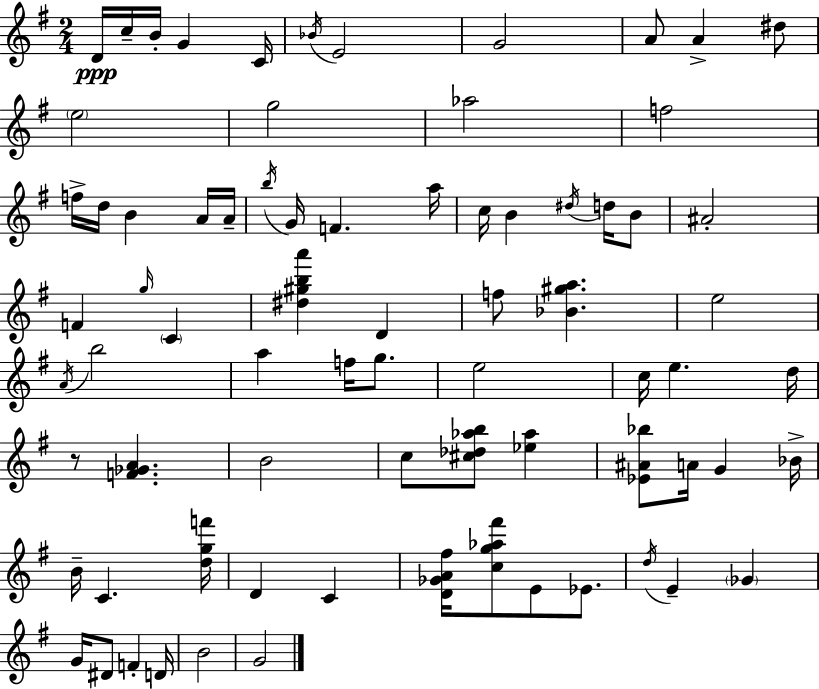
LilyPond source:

{
  \clef treble
  \numericTimeSignature
  \time 2/4
  \key g \major
  d'16\ppp c''16-- b'16-. g'4 c'16 | \acciaccatura { bes'16 } e'2 | g'2 | a'8 a'4-> dis''8 | \break \parenthesize e''2 | g''2 | aes''2 | f''2 | \break f''16-> d''16 b'4 a'16 a'16-- | \acciaccatura { b''16 } g'16 f'4. a''16 | c''16 b'4 \acciaccatura { dis''16 } d''16 b'8 | ais'2-. | \break f'4 \grace { g''16 } \parenthesize c'4 | <dis'' gis'' b'' a'''>4 d'4 | f''8 <bes' gis'' a''>4. | e''2 | \break \acciaccatura { a'16 } b''2 | a''4 f''16 g''8. | e''2 | c''16 e''4. d''16 | \break r8 <f' ges' a'>4. | b'2 | c''8 <cis'' des'' aes'' b''>8 <ees'' aes''>4 | <ees' ais' bes''>8 a'16 g'4 bes'16-> | \break b'16-- c'4. <d'' g'' f'''>16 | d'4 c'4 | <d' ges' a' fis''>16 <c'' g'' aes'' fis'''>8 e'8 ees'8. | \acciaccatura { d''16 } e'4-- \parenthesize ges'4 | \break g'16 dis'8 f'4-. d'16 | b'2 | g'2 | \bar "|."
}